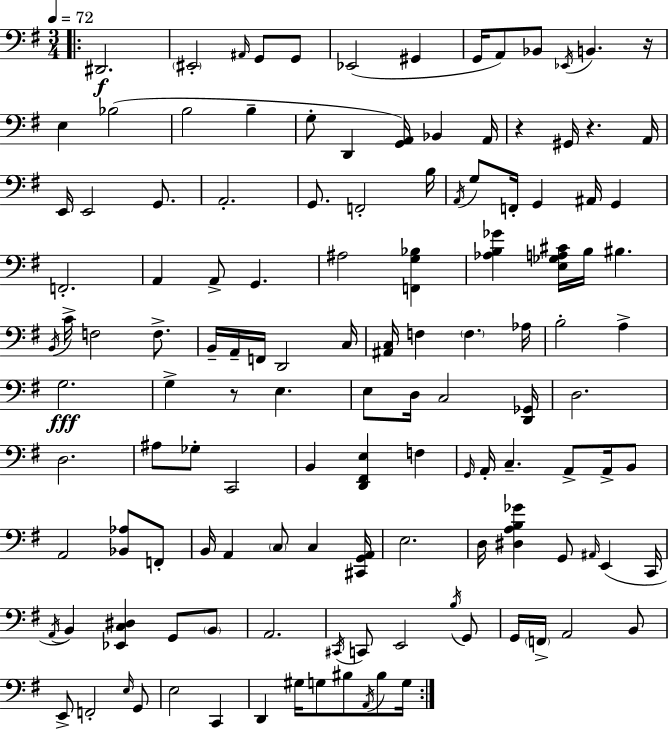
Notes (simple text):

D#2/h. E#2/h {A#2/s} G2/e G2/e Eb2/h G#2/q G2/s A2/e Bb2/e {Eb2/s} B2/q. R/s E3/q Bb3/h B3/h B3/q G3/e D2/q [G2,A2]/s Bb2/q A2/s R/q G#2/s R/q. A2/s E2/s E2/h G2/e. A2/h. G2/e. F2/h B3/s {A2/s} G3/e F2/s G2/q A#2/s G2/q F2/h. A2/q A2/e G2/q. A#3/h [F2,G3,Bb3]/q [Ab3,B3,Gb4]/q [E3,Gb3,A3,C#4]/s B3/s B#3/q. {B2/s} C4/s F3/h F3/e. B2/s A2/s F2/s D2/h C3/s [A#2,C3]/s F3/q F3/q. Ab3/s B3/h A3/q G3/h. G3/q R/e E3/q. E3/e D3/s C3/h [D2,Gb2]/s D3/h. D3/h. A#3/e Gb3/e C2/h B2/q [D2,F#2,E3]/q F3/q {G2/s} A2/s C3/q. A2/e A2/s B2/e A2/h [Bb2,Ab3]/e F2/e B2/s A2/q C3/e C3/q [C#2,G2,A2]/s E3/h. D3/s [D#3,A3,B3,Gb4]/q G2/e {A#2/s} E2/q C2/s {A2/s} B2/q [Eb2,C3,D#3]/q G2/e B2/e A2/h. {C#2/s} C2/e E2/h {B3/s} G2/e G2/s F2/s A2/h B2/e E2/e F2/h {E3/s} G2/e E3/h C2/q D2/q G#3/s G3/e B#3/e {A2/s} B#3/e G3/s